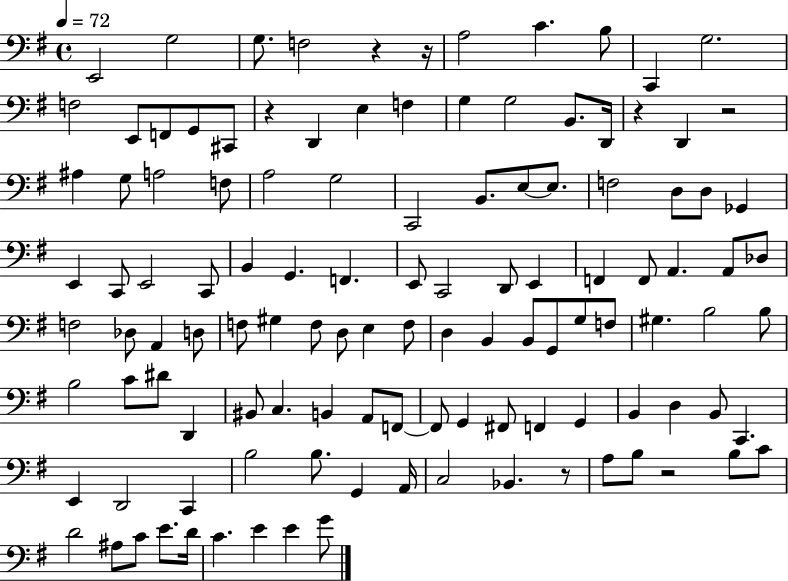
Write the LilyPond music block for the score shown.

{
  \clef bass
  \time 4/4
  \defaultTimeSignature
  \key g \major
  \tempo 4 = 72
  e,2 g2 | g8. f2 r4 r16 | a2 c'4. b8 | c,4 g2. | \break f2 e,8 f,8 g,8 cis,8 | r4 d,4 e4 f4 | g4 g2 b,8. d,16 | r4 d,4 r2 | \break ais4 g8 a2 f8 | a2 g2 | c,2 b,8. e8~ e8. | f2 d8 d8 ges,4 | \break e,4 c,8 e,2 c,8 | b,4 g,4. f,4. | e,8 c,2 d,8 e,4 | f,4 f,8 a,4. a,8 des8 | \break f2 des8 a,4 d8 | f8 gis4 f8 d8 e4 f8 | d4 b,4 b,8 g,8 g8 f8 | gis4. b2 b8 | \break b2 c'8 dis'8 d,4 | bis,8 c4. b,4 a,8 f,8~ | f,8 g,4 fis,8 f,4 g,4 | b,4 d4 b,8 c,4. | \break e,4 d,2 c,4 | b2 b8. g,4 a,16 | c2 bes,4. r8 | a8 b8 r2 b8 c'8 | \break d'2 ais8 c'8 e'8. d'16 | c'4. e'4 e'4 g'8 | \bar "|."
}